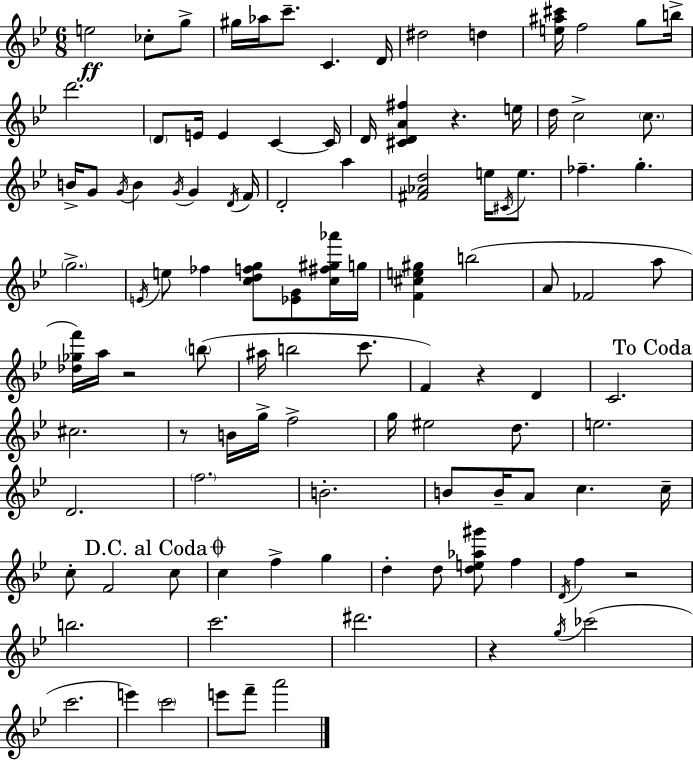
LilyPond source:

{
  \clef treble
  \numericTimeSignature
  \time 6/8
  \key bes \major
  e''2\ff ces''8-. g''8-> | gis''16 aes''16 c'''8.-- c'4. d'16 | dis''2 d''4 | <e'' ais'' cis'''>16 f''2 g''8 b''16-> | \break d'''2. | \parenthesize d'8 e'16 e'4 c'4~ c'16 | d'16 <cis' d' a' fis''>4 r4. e''16 | d''16 c''2-> \parenthesize c''8. | \break b'16-> g'8 \acciaccatura { g'16 } b'4 \acciaccatura { g'16 } g'4 \acciaccatura { d'16 } f'16 | d'2-. a''4 | <fis' aes' d''>2 e''16 \acciaccatura { cis'16 } e''8. | fes''4.-- g''4.-. | \break \parenthesize g''2.-> | \acciaccatura { e'16 } e''8 fes''4 <c'' d'' f'' g''>8 <ees' g'>8 <c'' fis'' gis'' aes'''>16 g''16 | <f' cis'' e'' gis''>4 b''2( | a'8 fes'2 a''8 | \break <des'' ges'' f'''>16) a''16 r2 \parenthesize b''8( | ais''16 b''2 c'''8. | f'4) r4 d'4 | c'2. | \break \once \override Score.RehearsalMark.break-visibility = #begin-of-line-invisible \once \override Score.RehearsalMark.self-alignment-X = #RIGHT \mark "To Coda" cis''2. | r8 b'16 g''16-> f''2-> | g''16 eis''2 d''8. | e''2. | \break d'2. | \parenthesize f''2. | b'2.-. | b'8 b'16-- a'8 c''4. c''16-- | \break c''8-. f'2 c''8 | \once \override Score.RehearsalMark.break-visibility = #begin-of-line-invisible \once \override Score.RehearsalMark.self-alignment-X = #RIGHT \mark "D.C. al Coda" <>^\markup { \musicglyph "scripts.coda" } c''4 f''4-> g''4 | d''4-. d''8 <d'' e'' aes'' gis'''>8 f''4 | \acciaccatura { d'16 } f''4 r2 | \break b''2. | c'''2. | dis'''2. | r4 \acciaccatura { g''16 }( ces'''2 | \break c'''2. | e'''4) \parenthesize c'''2 | e'''8 f'''8-- a'''2 | \bar "|."
}